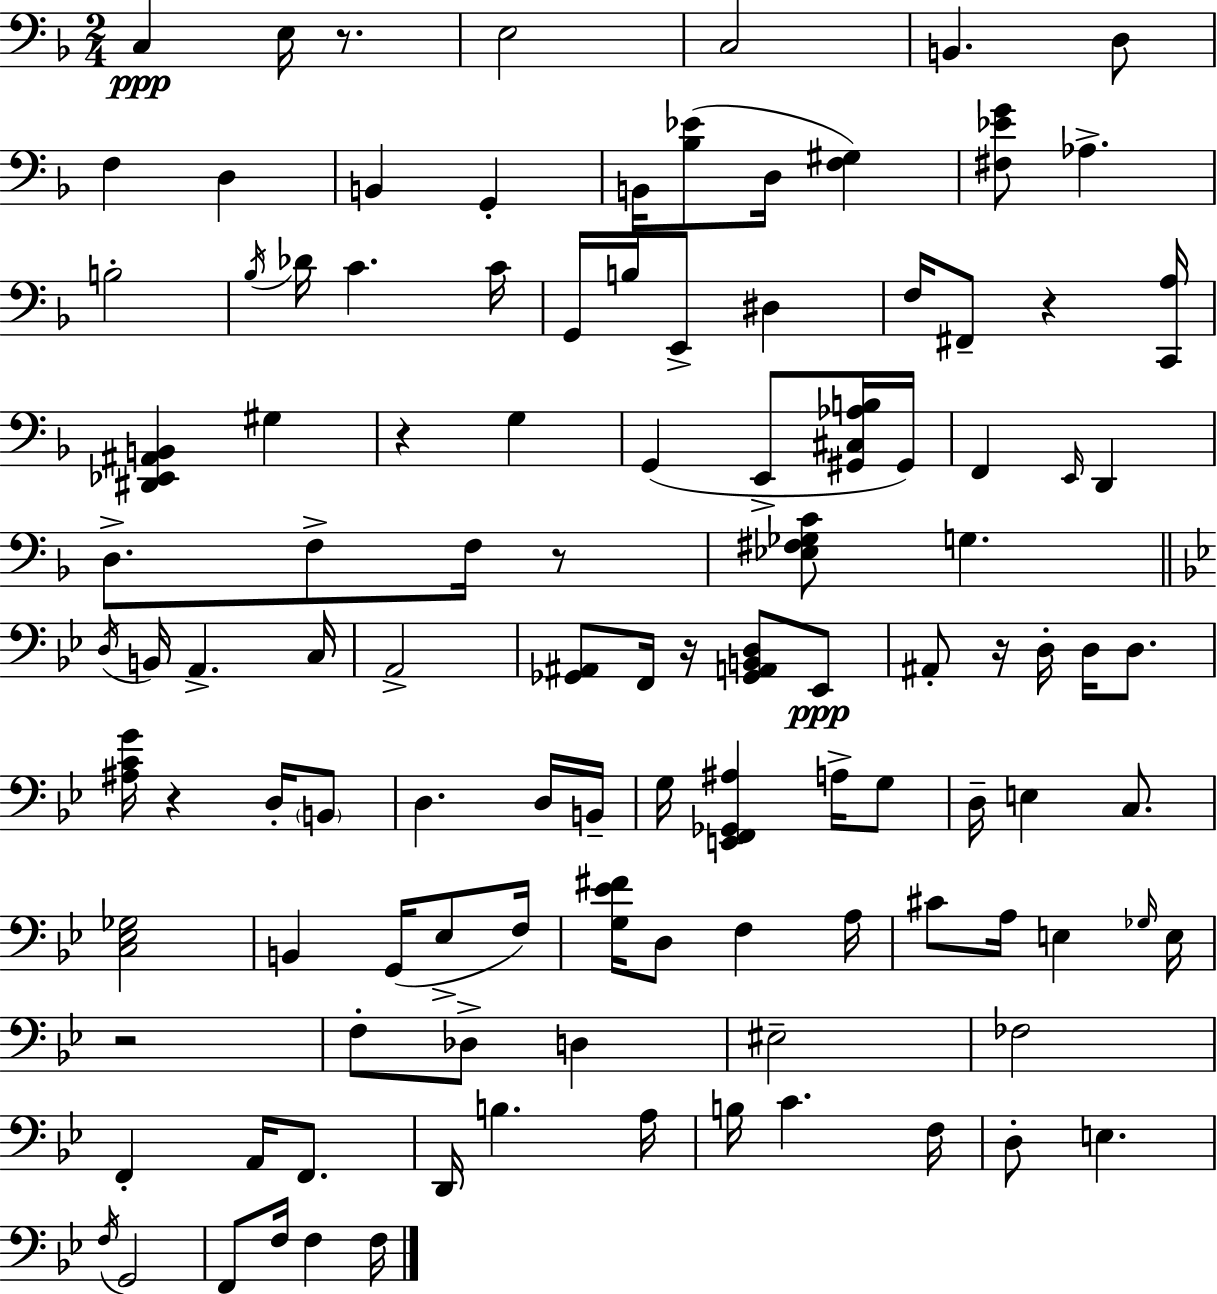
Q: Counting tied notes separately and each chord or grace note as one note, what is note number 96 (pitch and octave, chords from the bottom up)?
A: C4